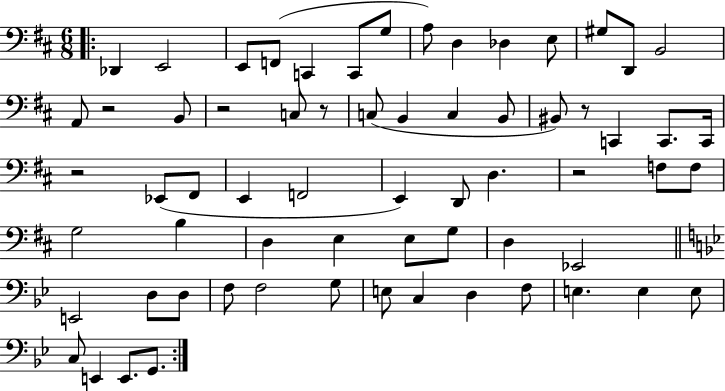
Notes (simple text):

Db2/q E2/h E2/e F2/e C2/q C2/e G3/e A3/e D3/q Db3/q E3/e G#3/e D2/e B2/h A2/e R/h B2/e R/h C3/e R/e C3/e B2/q C3/q B2/e B#2/e R/e C2/q C2/e. C2/s R/h Eb2/e F#2/e E2/q F2/h E2/q D2/e D3/q. R/h F3/e F3/e G3/h B3/q D3/q E3/q E3/e G3/e D3/q Eb2/h E2/h D3/e D3/e F3/e F3/h G3/e E3/e C3/q D3/q F3/e E3/q. E3/q E3/e C3/e E2/q E2/e. G2/e.